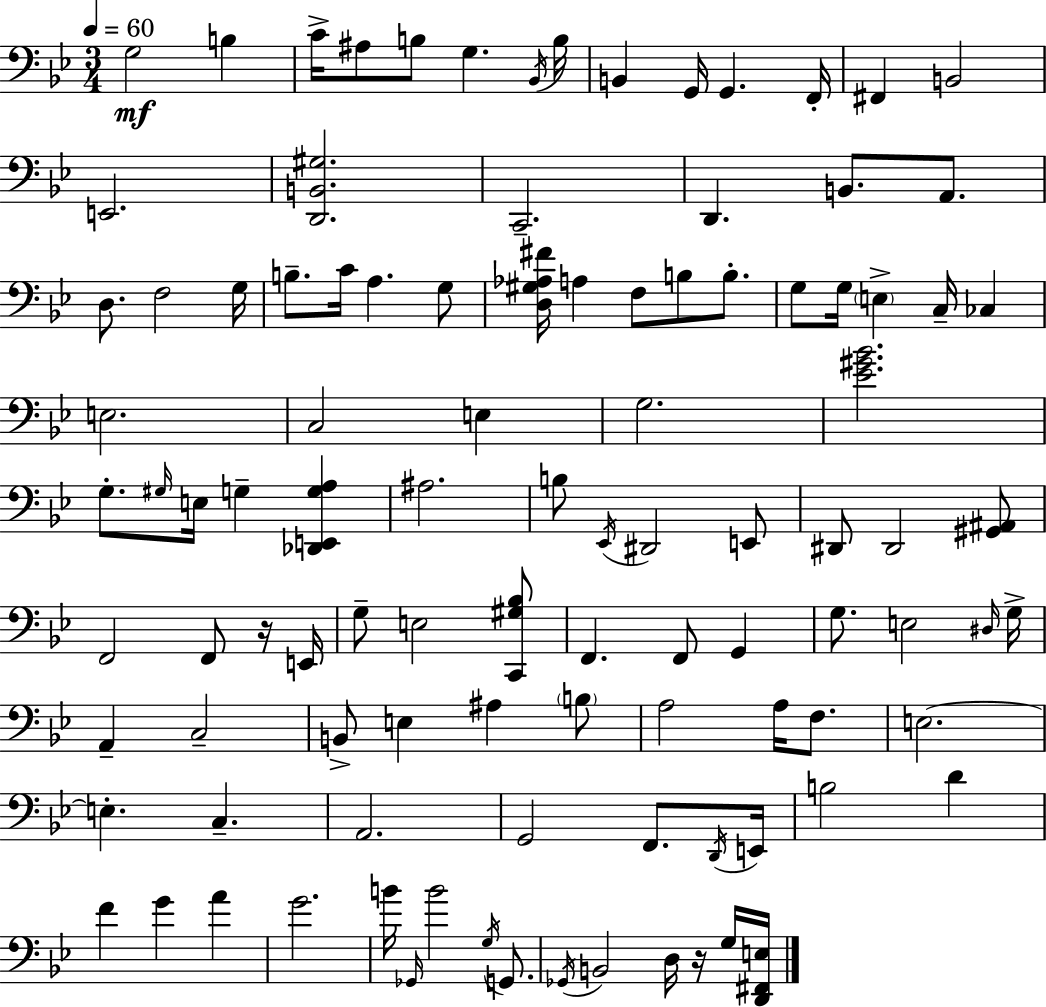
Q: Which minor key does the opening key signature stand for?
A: G minor